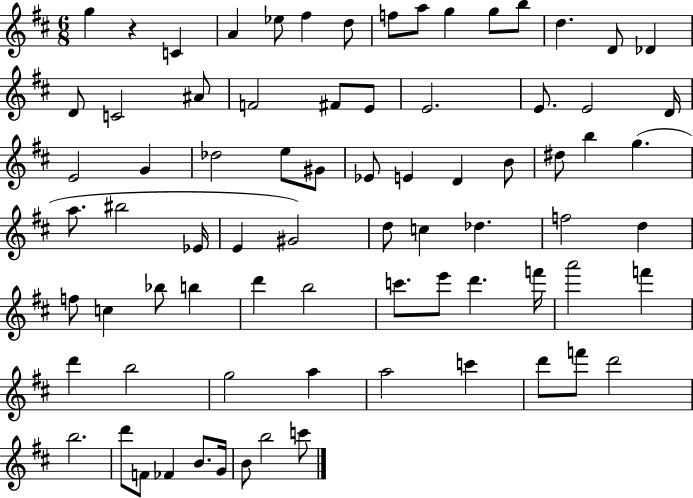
X:1
T:
M:6/8
L:1/8
K:D
g2 z2 =C2 | A2 _e f2 d | =f a g2 g b | d3 D _D2 |
D =C4 ^A | =F4 ^F E | E6 | E3/2 E4 D/2 |
E4 G2 | _d4 e ^G | _E =E2 D2 B | ^d b2 (g3 |
a3/2 ^b4 _E/2 | E2 ^G4) | d =c2 _d3 | =f4 d2 |
=f =c2 _b =b2 | d'2 b4 | =c'3/2 e' d'3 =f'/2 | a'4 =f'2 |
d'2 b4 | g4 a2 | a4 =c'2 | d' =f' d'4 |
b6 | d' =F _F2 B3/2 G/2 | B b4 =c' |]